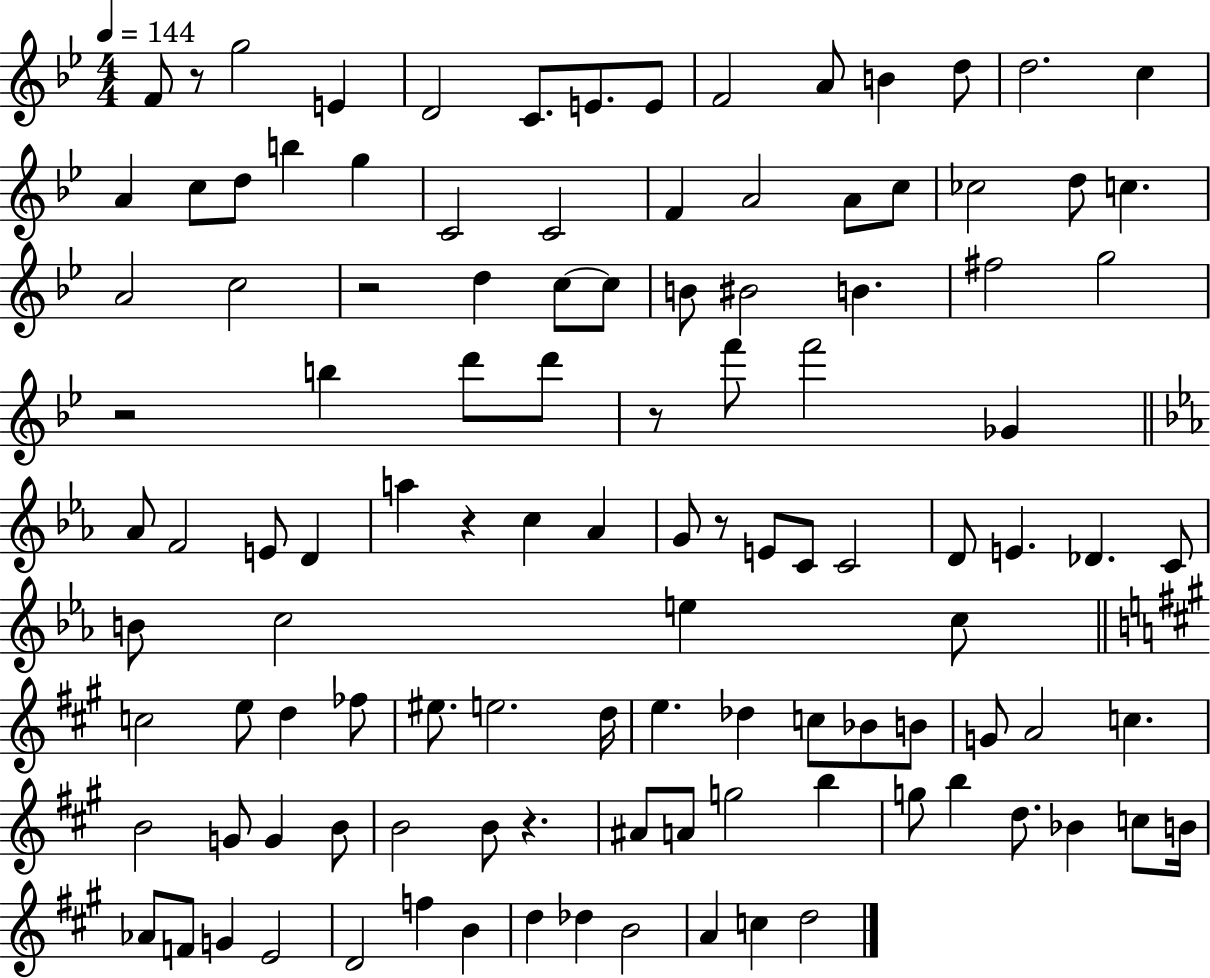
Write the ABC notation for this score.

X:1
T:
M:4/4
L:1/8
Q:1/4=144
K:Bb
F z g4 =E2 | D4 C3/2 =E3/2 =E | F4 A =B2 d | d6 c2 |
A2 c d =b2 g2 | C4 C4 | F2 A4 A c | _c4 d =c3 |
A4 c4 | z4 d2 c- c | =B ^B4 =B3 | ^f4 g4 |
z4 =b2 d' d' | z f' f'4 _G2 ||
K:Eb
A F4 =E D2 | =a2 z2 c2 _A2 | G z =E C C4 | D =E3 _D3 C |
=B c4 =e2 c ||
K:A
=c4 e d2 _f | ^e3/2 =e6 d/2 | e3 _d2 =c _B =B | =G A4 =c3 |
B4 =G =G2 B | B4 B z3 | ^A =A =g4 b2 | =g b2 d3/2 _B2 =c =B/2 |
_A =F =G2 E4 | D4 =f2 B2 | d2 _d2 B4 | A2 =c2 d4 |]